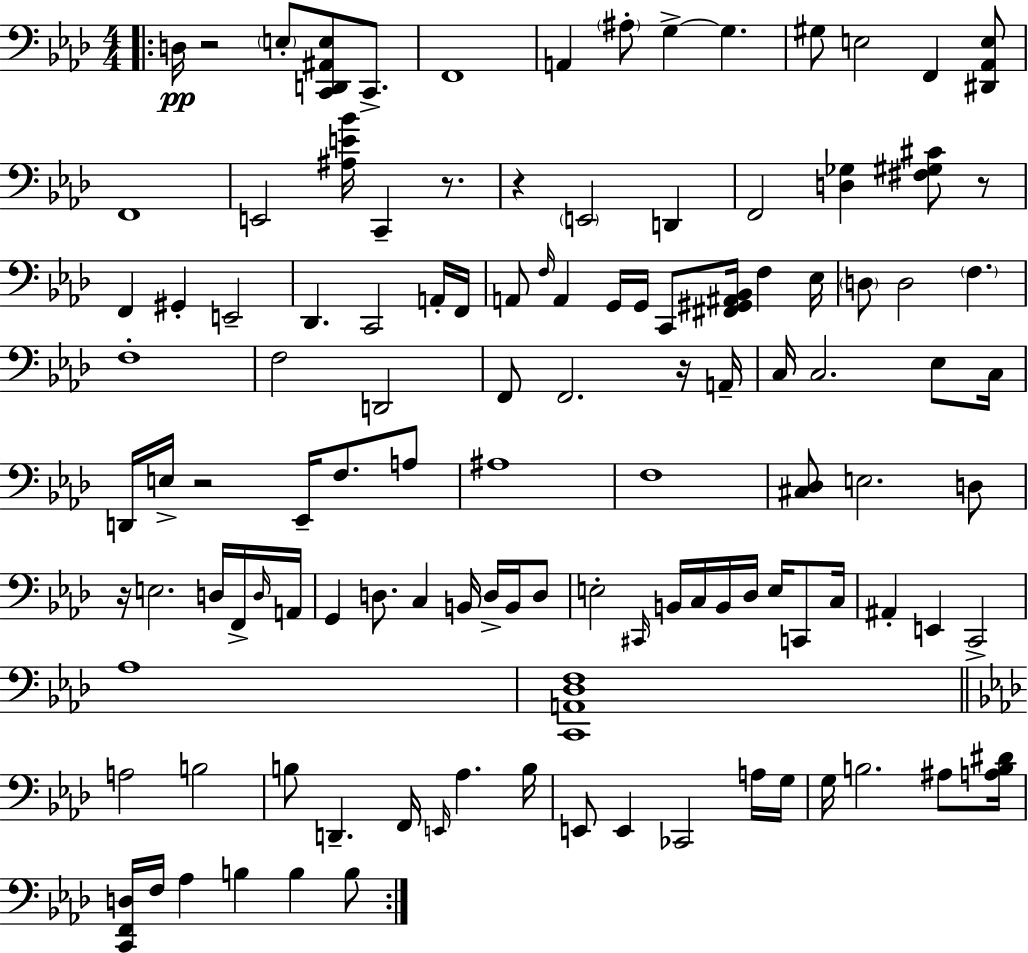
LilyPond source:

{
  \clef bass
  \numericTimeSignature
  \time 4/4
  \key aes \major
  \repeat volta 2 { \bar ".|:" d16\pp r2 \parenthesize e8-. <c, d, ais, e>8 c,8.-> | f,1 | a,4 \parenthesize ais8-. g4->~ g4. | gis8 e2 f,4 <dis, aes, e>8 | \break f,1 | e,2 <ais e' bes'>16 c,4-- r8. | r4 \parenthesize e,2 d,4 | f,2 <d ges>4 <fis gis cis'>8 r8 | \break f,4 gis,4-. e,2-- | des,4. c,2 a,16-. f,16 | a,8 \grace { f16 } a,4 g,16 g,16 c,8 <fis, gis, ais, bes,>16 f4 ees16 | \parenthesize d8 d2 \parenthesize f4. | \break f1-. | f2 d,2 | f,8 f,2. r16 a,16-- | c16 c2. ees8 c16 | \break d,16 e16-> r2 ees,16-- f8. a8 | ais1 | f1 | <cis des>8 e2. d8 | \break r16 e2. d16 f,16-> \grace { d16 } a,16 | g,4 d8. c4 b,16 d16-> b,16 d8 | e2-. \grace { cis,16 } b,16 c16 b,16 des16 e16 c,8 c16 | ais,4-. e,4 c,2-> | \break aes1 | <c, a, des f>1 | \bar "||" \break \key f \minor a2 b2 | b8 d,4.-- f,16 \grace { e,16 } aes4. b16 | e,8 e,4 ces,2 a16 g16 | g16 b2. ais8 <a b dis'>16 | \break <c, f, d>16 f16 aes4 b4 b4 b8 | }
}